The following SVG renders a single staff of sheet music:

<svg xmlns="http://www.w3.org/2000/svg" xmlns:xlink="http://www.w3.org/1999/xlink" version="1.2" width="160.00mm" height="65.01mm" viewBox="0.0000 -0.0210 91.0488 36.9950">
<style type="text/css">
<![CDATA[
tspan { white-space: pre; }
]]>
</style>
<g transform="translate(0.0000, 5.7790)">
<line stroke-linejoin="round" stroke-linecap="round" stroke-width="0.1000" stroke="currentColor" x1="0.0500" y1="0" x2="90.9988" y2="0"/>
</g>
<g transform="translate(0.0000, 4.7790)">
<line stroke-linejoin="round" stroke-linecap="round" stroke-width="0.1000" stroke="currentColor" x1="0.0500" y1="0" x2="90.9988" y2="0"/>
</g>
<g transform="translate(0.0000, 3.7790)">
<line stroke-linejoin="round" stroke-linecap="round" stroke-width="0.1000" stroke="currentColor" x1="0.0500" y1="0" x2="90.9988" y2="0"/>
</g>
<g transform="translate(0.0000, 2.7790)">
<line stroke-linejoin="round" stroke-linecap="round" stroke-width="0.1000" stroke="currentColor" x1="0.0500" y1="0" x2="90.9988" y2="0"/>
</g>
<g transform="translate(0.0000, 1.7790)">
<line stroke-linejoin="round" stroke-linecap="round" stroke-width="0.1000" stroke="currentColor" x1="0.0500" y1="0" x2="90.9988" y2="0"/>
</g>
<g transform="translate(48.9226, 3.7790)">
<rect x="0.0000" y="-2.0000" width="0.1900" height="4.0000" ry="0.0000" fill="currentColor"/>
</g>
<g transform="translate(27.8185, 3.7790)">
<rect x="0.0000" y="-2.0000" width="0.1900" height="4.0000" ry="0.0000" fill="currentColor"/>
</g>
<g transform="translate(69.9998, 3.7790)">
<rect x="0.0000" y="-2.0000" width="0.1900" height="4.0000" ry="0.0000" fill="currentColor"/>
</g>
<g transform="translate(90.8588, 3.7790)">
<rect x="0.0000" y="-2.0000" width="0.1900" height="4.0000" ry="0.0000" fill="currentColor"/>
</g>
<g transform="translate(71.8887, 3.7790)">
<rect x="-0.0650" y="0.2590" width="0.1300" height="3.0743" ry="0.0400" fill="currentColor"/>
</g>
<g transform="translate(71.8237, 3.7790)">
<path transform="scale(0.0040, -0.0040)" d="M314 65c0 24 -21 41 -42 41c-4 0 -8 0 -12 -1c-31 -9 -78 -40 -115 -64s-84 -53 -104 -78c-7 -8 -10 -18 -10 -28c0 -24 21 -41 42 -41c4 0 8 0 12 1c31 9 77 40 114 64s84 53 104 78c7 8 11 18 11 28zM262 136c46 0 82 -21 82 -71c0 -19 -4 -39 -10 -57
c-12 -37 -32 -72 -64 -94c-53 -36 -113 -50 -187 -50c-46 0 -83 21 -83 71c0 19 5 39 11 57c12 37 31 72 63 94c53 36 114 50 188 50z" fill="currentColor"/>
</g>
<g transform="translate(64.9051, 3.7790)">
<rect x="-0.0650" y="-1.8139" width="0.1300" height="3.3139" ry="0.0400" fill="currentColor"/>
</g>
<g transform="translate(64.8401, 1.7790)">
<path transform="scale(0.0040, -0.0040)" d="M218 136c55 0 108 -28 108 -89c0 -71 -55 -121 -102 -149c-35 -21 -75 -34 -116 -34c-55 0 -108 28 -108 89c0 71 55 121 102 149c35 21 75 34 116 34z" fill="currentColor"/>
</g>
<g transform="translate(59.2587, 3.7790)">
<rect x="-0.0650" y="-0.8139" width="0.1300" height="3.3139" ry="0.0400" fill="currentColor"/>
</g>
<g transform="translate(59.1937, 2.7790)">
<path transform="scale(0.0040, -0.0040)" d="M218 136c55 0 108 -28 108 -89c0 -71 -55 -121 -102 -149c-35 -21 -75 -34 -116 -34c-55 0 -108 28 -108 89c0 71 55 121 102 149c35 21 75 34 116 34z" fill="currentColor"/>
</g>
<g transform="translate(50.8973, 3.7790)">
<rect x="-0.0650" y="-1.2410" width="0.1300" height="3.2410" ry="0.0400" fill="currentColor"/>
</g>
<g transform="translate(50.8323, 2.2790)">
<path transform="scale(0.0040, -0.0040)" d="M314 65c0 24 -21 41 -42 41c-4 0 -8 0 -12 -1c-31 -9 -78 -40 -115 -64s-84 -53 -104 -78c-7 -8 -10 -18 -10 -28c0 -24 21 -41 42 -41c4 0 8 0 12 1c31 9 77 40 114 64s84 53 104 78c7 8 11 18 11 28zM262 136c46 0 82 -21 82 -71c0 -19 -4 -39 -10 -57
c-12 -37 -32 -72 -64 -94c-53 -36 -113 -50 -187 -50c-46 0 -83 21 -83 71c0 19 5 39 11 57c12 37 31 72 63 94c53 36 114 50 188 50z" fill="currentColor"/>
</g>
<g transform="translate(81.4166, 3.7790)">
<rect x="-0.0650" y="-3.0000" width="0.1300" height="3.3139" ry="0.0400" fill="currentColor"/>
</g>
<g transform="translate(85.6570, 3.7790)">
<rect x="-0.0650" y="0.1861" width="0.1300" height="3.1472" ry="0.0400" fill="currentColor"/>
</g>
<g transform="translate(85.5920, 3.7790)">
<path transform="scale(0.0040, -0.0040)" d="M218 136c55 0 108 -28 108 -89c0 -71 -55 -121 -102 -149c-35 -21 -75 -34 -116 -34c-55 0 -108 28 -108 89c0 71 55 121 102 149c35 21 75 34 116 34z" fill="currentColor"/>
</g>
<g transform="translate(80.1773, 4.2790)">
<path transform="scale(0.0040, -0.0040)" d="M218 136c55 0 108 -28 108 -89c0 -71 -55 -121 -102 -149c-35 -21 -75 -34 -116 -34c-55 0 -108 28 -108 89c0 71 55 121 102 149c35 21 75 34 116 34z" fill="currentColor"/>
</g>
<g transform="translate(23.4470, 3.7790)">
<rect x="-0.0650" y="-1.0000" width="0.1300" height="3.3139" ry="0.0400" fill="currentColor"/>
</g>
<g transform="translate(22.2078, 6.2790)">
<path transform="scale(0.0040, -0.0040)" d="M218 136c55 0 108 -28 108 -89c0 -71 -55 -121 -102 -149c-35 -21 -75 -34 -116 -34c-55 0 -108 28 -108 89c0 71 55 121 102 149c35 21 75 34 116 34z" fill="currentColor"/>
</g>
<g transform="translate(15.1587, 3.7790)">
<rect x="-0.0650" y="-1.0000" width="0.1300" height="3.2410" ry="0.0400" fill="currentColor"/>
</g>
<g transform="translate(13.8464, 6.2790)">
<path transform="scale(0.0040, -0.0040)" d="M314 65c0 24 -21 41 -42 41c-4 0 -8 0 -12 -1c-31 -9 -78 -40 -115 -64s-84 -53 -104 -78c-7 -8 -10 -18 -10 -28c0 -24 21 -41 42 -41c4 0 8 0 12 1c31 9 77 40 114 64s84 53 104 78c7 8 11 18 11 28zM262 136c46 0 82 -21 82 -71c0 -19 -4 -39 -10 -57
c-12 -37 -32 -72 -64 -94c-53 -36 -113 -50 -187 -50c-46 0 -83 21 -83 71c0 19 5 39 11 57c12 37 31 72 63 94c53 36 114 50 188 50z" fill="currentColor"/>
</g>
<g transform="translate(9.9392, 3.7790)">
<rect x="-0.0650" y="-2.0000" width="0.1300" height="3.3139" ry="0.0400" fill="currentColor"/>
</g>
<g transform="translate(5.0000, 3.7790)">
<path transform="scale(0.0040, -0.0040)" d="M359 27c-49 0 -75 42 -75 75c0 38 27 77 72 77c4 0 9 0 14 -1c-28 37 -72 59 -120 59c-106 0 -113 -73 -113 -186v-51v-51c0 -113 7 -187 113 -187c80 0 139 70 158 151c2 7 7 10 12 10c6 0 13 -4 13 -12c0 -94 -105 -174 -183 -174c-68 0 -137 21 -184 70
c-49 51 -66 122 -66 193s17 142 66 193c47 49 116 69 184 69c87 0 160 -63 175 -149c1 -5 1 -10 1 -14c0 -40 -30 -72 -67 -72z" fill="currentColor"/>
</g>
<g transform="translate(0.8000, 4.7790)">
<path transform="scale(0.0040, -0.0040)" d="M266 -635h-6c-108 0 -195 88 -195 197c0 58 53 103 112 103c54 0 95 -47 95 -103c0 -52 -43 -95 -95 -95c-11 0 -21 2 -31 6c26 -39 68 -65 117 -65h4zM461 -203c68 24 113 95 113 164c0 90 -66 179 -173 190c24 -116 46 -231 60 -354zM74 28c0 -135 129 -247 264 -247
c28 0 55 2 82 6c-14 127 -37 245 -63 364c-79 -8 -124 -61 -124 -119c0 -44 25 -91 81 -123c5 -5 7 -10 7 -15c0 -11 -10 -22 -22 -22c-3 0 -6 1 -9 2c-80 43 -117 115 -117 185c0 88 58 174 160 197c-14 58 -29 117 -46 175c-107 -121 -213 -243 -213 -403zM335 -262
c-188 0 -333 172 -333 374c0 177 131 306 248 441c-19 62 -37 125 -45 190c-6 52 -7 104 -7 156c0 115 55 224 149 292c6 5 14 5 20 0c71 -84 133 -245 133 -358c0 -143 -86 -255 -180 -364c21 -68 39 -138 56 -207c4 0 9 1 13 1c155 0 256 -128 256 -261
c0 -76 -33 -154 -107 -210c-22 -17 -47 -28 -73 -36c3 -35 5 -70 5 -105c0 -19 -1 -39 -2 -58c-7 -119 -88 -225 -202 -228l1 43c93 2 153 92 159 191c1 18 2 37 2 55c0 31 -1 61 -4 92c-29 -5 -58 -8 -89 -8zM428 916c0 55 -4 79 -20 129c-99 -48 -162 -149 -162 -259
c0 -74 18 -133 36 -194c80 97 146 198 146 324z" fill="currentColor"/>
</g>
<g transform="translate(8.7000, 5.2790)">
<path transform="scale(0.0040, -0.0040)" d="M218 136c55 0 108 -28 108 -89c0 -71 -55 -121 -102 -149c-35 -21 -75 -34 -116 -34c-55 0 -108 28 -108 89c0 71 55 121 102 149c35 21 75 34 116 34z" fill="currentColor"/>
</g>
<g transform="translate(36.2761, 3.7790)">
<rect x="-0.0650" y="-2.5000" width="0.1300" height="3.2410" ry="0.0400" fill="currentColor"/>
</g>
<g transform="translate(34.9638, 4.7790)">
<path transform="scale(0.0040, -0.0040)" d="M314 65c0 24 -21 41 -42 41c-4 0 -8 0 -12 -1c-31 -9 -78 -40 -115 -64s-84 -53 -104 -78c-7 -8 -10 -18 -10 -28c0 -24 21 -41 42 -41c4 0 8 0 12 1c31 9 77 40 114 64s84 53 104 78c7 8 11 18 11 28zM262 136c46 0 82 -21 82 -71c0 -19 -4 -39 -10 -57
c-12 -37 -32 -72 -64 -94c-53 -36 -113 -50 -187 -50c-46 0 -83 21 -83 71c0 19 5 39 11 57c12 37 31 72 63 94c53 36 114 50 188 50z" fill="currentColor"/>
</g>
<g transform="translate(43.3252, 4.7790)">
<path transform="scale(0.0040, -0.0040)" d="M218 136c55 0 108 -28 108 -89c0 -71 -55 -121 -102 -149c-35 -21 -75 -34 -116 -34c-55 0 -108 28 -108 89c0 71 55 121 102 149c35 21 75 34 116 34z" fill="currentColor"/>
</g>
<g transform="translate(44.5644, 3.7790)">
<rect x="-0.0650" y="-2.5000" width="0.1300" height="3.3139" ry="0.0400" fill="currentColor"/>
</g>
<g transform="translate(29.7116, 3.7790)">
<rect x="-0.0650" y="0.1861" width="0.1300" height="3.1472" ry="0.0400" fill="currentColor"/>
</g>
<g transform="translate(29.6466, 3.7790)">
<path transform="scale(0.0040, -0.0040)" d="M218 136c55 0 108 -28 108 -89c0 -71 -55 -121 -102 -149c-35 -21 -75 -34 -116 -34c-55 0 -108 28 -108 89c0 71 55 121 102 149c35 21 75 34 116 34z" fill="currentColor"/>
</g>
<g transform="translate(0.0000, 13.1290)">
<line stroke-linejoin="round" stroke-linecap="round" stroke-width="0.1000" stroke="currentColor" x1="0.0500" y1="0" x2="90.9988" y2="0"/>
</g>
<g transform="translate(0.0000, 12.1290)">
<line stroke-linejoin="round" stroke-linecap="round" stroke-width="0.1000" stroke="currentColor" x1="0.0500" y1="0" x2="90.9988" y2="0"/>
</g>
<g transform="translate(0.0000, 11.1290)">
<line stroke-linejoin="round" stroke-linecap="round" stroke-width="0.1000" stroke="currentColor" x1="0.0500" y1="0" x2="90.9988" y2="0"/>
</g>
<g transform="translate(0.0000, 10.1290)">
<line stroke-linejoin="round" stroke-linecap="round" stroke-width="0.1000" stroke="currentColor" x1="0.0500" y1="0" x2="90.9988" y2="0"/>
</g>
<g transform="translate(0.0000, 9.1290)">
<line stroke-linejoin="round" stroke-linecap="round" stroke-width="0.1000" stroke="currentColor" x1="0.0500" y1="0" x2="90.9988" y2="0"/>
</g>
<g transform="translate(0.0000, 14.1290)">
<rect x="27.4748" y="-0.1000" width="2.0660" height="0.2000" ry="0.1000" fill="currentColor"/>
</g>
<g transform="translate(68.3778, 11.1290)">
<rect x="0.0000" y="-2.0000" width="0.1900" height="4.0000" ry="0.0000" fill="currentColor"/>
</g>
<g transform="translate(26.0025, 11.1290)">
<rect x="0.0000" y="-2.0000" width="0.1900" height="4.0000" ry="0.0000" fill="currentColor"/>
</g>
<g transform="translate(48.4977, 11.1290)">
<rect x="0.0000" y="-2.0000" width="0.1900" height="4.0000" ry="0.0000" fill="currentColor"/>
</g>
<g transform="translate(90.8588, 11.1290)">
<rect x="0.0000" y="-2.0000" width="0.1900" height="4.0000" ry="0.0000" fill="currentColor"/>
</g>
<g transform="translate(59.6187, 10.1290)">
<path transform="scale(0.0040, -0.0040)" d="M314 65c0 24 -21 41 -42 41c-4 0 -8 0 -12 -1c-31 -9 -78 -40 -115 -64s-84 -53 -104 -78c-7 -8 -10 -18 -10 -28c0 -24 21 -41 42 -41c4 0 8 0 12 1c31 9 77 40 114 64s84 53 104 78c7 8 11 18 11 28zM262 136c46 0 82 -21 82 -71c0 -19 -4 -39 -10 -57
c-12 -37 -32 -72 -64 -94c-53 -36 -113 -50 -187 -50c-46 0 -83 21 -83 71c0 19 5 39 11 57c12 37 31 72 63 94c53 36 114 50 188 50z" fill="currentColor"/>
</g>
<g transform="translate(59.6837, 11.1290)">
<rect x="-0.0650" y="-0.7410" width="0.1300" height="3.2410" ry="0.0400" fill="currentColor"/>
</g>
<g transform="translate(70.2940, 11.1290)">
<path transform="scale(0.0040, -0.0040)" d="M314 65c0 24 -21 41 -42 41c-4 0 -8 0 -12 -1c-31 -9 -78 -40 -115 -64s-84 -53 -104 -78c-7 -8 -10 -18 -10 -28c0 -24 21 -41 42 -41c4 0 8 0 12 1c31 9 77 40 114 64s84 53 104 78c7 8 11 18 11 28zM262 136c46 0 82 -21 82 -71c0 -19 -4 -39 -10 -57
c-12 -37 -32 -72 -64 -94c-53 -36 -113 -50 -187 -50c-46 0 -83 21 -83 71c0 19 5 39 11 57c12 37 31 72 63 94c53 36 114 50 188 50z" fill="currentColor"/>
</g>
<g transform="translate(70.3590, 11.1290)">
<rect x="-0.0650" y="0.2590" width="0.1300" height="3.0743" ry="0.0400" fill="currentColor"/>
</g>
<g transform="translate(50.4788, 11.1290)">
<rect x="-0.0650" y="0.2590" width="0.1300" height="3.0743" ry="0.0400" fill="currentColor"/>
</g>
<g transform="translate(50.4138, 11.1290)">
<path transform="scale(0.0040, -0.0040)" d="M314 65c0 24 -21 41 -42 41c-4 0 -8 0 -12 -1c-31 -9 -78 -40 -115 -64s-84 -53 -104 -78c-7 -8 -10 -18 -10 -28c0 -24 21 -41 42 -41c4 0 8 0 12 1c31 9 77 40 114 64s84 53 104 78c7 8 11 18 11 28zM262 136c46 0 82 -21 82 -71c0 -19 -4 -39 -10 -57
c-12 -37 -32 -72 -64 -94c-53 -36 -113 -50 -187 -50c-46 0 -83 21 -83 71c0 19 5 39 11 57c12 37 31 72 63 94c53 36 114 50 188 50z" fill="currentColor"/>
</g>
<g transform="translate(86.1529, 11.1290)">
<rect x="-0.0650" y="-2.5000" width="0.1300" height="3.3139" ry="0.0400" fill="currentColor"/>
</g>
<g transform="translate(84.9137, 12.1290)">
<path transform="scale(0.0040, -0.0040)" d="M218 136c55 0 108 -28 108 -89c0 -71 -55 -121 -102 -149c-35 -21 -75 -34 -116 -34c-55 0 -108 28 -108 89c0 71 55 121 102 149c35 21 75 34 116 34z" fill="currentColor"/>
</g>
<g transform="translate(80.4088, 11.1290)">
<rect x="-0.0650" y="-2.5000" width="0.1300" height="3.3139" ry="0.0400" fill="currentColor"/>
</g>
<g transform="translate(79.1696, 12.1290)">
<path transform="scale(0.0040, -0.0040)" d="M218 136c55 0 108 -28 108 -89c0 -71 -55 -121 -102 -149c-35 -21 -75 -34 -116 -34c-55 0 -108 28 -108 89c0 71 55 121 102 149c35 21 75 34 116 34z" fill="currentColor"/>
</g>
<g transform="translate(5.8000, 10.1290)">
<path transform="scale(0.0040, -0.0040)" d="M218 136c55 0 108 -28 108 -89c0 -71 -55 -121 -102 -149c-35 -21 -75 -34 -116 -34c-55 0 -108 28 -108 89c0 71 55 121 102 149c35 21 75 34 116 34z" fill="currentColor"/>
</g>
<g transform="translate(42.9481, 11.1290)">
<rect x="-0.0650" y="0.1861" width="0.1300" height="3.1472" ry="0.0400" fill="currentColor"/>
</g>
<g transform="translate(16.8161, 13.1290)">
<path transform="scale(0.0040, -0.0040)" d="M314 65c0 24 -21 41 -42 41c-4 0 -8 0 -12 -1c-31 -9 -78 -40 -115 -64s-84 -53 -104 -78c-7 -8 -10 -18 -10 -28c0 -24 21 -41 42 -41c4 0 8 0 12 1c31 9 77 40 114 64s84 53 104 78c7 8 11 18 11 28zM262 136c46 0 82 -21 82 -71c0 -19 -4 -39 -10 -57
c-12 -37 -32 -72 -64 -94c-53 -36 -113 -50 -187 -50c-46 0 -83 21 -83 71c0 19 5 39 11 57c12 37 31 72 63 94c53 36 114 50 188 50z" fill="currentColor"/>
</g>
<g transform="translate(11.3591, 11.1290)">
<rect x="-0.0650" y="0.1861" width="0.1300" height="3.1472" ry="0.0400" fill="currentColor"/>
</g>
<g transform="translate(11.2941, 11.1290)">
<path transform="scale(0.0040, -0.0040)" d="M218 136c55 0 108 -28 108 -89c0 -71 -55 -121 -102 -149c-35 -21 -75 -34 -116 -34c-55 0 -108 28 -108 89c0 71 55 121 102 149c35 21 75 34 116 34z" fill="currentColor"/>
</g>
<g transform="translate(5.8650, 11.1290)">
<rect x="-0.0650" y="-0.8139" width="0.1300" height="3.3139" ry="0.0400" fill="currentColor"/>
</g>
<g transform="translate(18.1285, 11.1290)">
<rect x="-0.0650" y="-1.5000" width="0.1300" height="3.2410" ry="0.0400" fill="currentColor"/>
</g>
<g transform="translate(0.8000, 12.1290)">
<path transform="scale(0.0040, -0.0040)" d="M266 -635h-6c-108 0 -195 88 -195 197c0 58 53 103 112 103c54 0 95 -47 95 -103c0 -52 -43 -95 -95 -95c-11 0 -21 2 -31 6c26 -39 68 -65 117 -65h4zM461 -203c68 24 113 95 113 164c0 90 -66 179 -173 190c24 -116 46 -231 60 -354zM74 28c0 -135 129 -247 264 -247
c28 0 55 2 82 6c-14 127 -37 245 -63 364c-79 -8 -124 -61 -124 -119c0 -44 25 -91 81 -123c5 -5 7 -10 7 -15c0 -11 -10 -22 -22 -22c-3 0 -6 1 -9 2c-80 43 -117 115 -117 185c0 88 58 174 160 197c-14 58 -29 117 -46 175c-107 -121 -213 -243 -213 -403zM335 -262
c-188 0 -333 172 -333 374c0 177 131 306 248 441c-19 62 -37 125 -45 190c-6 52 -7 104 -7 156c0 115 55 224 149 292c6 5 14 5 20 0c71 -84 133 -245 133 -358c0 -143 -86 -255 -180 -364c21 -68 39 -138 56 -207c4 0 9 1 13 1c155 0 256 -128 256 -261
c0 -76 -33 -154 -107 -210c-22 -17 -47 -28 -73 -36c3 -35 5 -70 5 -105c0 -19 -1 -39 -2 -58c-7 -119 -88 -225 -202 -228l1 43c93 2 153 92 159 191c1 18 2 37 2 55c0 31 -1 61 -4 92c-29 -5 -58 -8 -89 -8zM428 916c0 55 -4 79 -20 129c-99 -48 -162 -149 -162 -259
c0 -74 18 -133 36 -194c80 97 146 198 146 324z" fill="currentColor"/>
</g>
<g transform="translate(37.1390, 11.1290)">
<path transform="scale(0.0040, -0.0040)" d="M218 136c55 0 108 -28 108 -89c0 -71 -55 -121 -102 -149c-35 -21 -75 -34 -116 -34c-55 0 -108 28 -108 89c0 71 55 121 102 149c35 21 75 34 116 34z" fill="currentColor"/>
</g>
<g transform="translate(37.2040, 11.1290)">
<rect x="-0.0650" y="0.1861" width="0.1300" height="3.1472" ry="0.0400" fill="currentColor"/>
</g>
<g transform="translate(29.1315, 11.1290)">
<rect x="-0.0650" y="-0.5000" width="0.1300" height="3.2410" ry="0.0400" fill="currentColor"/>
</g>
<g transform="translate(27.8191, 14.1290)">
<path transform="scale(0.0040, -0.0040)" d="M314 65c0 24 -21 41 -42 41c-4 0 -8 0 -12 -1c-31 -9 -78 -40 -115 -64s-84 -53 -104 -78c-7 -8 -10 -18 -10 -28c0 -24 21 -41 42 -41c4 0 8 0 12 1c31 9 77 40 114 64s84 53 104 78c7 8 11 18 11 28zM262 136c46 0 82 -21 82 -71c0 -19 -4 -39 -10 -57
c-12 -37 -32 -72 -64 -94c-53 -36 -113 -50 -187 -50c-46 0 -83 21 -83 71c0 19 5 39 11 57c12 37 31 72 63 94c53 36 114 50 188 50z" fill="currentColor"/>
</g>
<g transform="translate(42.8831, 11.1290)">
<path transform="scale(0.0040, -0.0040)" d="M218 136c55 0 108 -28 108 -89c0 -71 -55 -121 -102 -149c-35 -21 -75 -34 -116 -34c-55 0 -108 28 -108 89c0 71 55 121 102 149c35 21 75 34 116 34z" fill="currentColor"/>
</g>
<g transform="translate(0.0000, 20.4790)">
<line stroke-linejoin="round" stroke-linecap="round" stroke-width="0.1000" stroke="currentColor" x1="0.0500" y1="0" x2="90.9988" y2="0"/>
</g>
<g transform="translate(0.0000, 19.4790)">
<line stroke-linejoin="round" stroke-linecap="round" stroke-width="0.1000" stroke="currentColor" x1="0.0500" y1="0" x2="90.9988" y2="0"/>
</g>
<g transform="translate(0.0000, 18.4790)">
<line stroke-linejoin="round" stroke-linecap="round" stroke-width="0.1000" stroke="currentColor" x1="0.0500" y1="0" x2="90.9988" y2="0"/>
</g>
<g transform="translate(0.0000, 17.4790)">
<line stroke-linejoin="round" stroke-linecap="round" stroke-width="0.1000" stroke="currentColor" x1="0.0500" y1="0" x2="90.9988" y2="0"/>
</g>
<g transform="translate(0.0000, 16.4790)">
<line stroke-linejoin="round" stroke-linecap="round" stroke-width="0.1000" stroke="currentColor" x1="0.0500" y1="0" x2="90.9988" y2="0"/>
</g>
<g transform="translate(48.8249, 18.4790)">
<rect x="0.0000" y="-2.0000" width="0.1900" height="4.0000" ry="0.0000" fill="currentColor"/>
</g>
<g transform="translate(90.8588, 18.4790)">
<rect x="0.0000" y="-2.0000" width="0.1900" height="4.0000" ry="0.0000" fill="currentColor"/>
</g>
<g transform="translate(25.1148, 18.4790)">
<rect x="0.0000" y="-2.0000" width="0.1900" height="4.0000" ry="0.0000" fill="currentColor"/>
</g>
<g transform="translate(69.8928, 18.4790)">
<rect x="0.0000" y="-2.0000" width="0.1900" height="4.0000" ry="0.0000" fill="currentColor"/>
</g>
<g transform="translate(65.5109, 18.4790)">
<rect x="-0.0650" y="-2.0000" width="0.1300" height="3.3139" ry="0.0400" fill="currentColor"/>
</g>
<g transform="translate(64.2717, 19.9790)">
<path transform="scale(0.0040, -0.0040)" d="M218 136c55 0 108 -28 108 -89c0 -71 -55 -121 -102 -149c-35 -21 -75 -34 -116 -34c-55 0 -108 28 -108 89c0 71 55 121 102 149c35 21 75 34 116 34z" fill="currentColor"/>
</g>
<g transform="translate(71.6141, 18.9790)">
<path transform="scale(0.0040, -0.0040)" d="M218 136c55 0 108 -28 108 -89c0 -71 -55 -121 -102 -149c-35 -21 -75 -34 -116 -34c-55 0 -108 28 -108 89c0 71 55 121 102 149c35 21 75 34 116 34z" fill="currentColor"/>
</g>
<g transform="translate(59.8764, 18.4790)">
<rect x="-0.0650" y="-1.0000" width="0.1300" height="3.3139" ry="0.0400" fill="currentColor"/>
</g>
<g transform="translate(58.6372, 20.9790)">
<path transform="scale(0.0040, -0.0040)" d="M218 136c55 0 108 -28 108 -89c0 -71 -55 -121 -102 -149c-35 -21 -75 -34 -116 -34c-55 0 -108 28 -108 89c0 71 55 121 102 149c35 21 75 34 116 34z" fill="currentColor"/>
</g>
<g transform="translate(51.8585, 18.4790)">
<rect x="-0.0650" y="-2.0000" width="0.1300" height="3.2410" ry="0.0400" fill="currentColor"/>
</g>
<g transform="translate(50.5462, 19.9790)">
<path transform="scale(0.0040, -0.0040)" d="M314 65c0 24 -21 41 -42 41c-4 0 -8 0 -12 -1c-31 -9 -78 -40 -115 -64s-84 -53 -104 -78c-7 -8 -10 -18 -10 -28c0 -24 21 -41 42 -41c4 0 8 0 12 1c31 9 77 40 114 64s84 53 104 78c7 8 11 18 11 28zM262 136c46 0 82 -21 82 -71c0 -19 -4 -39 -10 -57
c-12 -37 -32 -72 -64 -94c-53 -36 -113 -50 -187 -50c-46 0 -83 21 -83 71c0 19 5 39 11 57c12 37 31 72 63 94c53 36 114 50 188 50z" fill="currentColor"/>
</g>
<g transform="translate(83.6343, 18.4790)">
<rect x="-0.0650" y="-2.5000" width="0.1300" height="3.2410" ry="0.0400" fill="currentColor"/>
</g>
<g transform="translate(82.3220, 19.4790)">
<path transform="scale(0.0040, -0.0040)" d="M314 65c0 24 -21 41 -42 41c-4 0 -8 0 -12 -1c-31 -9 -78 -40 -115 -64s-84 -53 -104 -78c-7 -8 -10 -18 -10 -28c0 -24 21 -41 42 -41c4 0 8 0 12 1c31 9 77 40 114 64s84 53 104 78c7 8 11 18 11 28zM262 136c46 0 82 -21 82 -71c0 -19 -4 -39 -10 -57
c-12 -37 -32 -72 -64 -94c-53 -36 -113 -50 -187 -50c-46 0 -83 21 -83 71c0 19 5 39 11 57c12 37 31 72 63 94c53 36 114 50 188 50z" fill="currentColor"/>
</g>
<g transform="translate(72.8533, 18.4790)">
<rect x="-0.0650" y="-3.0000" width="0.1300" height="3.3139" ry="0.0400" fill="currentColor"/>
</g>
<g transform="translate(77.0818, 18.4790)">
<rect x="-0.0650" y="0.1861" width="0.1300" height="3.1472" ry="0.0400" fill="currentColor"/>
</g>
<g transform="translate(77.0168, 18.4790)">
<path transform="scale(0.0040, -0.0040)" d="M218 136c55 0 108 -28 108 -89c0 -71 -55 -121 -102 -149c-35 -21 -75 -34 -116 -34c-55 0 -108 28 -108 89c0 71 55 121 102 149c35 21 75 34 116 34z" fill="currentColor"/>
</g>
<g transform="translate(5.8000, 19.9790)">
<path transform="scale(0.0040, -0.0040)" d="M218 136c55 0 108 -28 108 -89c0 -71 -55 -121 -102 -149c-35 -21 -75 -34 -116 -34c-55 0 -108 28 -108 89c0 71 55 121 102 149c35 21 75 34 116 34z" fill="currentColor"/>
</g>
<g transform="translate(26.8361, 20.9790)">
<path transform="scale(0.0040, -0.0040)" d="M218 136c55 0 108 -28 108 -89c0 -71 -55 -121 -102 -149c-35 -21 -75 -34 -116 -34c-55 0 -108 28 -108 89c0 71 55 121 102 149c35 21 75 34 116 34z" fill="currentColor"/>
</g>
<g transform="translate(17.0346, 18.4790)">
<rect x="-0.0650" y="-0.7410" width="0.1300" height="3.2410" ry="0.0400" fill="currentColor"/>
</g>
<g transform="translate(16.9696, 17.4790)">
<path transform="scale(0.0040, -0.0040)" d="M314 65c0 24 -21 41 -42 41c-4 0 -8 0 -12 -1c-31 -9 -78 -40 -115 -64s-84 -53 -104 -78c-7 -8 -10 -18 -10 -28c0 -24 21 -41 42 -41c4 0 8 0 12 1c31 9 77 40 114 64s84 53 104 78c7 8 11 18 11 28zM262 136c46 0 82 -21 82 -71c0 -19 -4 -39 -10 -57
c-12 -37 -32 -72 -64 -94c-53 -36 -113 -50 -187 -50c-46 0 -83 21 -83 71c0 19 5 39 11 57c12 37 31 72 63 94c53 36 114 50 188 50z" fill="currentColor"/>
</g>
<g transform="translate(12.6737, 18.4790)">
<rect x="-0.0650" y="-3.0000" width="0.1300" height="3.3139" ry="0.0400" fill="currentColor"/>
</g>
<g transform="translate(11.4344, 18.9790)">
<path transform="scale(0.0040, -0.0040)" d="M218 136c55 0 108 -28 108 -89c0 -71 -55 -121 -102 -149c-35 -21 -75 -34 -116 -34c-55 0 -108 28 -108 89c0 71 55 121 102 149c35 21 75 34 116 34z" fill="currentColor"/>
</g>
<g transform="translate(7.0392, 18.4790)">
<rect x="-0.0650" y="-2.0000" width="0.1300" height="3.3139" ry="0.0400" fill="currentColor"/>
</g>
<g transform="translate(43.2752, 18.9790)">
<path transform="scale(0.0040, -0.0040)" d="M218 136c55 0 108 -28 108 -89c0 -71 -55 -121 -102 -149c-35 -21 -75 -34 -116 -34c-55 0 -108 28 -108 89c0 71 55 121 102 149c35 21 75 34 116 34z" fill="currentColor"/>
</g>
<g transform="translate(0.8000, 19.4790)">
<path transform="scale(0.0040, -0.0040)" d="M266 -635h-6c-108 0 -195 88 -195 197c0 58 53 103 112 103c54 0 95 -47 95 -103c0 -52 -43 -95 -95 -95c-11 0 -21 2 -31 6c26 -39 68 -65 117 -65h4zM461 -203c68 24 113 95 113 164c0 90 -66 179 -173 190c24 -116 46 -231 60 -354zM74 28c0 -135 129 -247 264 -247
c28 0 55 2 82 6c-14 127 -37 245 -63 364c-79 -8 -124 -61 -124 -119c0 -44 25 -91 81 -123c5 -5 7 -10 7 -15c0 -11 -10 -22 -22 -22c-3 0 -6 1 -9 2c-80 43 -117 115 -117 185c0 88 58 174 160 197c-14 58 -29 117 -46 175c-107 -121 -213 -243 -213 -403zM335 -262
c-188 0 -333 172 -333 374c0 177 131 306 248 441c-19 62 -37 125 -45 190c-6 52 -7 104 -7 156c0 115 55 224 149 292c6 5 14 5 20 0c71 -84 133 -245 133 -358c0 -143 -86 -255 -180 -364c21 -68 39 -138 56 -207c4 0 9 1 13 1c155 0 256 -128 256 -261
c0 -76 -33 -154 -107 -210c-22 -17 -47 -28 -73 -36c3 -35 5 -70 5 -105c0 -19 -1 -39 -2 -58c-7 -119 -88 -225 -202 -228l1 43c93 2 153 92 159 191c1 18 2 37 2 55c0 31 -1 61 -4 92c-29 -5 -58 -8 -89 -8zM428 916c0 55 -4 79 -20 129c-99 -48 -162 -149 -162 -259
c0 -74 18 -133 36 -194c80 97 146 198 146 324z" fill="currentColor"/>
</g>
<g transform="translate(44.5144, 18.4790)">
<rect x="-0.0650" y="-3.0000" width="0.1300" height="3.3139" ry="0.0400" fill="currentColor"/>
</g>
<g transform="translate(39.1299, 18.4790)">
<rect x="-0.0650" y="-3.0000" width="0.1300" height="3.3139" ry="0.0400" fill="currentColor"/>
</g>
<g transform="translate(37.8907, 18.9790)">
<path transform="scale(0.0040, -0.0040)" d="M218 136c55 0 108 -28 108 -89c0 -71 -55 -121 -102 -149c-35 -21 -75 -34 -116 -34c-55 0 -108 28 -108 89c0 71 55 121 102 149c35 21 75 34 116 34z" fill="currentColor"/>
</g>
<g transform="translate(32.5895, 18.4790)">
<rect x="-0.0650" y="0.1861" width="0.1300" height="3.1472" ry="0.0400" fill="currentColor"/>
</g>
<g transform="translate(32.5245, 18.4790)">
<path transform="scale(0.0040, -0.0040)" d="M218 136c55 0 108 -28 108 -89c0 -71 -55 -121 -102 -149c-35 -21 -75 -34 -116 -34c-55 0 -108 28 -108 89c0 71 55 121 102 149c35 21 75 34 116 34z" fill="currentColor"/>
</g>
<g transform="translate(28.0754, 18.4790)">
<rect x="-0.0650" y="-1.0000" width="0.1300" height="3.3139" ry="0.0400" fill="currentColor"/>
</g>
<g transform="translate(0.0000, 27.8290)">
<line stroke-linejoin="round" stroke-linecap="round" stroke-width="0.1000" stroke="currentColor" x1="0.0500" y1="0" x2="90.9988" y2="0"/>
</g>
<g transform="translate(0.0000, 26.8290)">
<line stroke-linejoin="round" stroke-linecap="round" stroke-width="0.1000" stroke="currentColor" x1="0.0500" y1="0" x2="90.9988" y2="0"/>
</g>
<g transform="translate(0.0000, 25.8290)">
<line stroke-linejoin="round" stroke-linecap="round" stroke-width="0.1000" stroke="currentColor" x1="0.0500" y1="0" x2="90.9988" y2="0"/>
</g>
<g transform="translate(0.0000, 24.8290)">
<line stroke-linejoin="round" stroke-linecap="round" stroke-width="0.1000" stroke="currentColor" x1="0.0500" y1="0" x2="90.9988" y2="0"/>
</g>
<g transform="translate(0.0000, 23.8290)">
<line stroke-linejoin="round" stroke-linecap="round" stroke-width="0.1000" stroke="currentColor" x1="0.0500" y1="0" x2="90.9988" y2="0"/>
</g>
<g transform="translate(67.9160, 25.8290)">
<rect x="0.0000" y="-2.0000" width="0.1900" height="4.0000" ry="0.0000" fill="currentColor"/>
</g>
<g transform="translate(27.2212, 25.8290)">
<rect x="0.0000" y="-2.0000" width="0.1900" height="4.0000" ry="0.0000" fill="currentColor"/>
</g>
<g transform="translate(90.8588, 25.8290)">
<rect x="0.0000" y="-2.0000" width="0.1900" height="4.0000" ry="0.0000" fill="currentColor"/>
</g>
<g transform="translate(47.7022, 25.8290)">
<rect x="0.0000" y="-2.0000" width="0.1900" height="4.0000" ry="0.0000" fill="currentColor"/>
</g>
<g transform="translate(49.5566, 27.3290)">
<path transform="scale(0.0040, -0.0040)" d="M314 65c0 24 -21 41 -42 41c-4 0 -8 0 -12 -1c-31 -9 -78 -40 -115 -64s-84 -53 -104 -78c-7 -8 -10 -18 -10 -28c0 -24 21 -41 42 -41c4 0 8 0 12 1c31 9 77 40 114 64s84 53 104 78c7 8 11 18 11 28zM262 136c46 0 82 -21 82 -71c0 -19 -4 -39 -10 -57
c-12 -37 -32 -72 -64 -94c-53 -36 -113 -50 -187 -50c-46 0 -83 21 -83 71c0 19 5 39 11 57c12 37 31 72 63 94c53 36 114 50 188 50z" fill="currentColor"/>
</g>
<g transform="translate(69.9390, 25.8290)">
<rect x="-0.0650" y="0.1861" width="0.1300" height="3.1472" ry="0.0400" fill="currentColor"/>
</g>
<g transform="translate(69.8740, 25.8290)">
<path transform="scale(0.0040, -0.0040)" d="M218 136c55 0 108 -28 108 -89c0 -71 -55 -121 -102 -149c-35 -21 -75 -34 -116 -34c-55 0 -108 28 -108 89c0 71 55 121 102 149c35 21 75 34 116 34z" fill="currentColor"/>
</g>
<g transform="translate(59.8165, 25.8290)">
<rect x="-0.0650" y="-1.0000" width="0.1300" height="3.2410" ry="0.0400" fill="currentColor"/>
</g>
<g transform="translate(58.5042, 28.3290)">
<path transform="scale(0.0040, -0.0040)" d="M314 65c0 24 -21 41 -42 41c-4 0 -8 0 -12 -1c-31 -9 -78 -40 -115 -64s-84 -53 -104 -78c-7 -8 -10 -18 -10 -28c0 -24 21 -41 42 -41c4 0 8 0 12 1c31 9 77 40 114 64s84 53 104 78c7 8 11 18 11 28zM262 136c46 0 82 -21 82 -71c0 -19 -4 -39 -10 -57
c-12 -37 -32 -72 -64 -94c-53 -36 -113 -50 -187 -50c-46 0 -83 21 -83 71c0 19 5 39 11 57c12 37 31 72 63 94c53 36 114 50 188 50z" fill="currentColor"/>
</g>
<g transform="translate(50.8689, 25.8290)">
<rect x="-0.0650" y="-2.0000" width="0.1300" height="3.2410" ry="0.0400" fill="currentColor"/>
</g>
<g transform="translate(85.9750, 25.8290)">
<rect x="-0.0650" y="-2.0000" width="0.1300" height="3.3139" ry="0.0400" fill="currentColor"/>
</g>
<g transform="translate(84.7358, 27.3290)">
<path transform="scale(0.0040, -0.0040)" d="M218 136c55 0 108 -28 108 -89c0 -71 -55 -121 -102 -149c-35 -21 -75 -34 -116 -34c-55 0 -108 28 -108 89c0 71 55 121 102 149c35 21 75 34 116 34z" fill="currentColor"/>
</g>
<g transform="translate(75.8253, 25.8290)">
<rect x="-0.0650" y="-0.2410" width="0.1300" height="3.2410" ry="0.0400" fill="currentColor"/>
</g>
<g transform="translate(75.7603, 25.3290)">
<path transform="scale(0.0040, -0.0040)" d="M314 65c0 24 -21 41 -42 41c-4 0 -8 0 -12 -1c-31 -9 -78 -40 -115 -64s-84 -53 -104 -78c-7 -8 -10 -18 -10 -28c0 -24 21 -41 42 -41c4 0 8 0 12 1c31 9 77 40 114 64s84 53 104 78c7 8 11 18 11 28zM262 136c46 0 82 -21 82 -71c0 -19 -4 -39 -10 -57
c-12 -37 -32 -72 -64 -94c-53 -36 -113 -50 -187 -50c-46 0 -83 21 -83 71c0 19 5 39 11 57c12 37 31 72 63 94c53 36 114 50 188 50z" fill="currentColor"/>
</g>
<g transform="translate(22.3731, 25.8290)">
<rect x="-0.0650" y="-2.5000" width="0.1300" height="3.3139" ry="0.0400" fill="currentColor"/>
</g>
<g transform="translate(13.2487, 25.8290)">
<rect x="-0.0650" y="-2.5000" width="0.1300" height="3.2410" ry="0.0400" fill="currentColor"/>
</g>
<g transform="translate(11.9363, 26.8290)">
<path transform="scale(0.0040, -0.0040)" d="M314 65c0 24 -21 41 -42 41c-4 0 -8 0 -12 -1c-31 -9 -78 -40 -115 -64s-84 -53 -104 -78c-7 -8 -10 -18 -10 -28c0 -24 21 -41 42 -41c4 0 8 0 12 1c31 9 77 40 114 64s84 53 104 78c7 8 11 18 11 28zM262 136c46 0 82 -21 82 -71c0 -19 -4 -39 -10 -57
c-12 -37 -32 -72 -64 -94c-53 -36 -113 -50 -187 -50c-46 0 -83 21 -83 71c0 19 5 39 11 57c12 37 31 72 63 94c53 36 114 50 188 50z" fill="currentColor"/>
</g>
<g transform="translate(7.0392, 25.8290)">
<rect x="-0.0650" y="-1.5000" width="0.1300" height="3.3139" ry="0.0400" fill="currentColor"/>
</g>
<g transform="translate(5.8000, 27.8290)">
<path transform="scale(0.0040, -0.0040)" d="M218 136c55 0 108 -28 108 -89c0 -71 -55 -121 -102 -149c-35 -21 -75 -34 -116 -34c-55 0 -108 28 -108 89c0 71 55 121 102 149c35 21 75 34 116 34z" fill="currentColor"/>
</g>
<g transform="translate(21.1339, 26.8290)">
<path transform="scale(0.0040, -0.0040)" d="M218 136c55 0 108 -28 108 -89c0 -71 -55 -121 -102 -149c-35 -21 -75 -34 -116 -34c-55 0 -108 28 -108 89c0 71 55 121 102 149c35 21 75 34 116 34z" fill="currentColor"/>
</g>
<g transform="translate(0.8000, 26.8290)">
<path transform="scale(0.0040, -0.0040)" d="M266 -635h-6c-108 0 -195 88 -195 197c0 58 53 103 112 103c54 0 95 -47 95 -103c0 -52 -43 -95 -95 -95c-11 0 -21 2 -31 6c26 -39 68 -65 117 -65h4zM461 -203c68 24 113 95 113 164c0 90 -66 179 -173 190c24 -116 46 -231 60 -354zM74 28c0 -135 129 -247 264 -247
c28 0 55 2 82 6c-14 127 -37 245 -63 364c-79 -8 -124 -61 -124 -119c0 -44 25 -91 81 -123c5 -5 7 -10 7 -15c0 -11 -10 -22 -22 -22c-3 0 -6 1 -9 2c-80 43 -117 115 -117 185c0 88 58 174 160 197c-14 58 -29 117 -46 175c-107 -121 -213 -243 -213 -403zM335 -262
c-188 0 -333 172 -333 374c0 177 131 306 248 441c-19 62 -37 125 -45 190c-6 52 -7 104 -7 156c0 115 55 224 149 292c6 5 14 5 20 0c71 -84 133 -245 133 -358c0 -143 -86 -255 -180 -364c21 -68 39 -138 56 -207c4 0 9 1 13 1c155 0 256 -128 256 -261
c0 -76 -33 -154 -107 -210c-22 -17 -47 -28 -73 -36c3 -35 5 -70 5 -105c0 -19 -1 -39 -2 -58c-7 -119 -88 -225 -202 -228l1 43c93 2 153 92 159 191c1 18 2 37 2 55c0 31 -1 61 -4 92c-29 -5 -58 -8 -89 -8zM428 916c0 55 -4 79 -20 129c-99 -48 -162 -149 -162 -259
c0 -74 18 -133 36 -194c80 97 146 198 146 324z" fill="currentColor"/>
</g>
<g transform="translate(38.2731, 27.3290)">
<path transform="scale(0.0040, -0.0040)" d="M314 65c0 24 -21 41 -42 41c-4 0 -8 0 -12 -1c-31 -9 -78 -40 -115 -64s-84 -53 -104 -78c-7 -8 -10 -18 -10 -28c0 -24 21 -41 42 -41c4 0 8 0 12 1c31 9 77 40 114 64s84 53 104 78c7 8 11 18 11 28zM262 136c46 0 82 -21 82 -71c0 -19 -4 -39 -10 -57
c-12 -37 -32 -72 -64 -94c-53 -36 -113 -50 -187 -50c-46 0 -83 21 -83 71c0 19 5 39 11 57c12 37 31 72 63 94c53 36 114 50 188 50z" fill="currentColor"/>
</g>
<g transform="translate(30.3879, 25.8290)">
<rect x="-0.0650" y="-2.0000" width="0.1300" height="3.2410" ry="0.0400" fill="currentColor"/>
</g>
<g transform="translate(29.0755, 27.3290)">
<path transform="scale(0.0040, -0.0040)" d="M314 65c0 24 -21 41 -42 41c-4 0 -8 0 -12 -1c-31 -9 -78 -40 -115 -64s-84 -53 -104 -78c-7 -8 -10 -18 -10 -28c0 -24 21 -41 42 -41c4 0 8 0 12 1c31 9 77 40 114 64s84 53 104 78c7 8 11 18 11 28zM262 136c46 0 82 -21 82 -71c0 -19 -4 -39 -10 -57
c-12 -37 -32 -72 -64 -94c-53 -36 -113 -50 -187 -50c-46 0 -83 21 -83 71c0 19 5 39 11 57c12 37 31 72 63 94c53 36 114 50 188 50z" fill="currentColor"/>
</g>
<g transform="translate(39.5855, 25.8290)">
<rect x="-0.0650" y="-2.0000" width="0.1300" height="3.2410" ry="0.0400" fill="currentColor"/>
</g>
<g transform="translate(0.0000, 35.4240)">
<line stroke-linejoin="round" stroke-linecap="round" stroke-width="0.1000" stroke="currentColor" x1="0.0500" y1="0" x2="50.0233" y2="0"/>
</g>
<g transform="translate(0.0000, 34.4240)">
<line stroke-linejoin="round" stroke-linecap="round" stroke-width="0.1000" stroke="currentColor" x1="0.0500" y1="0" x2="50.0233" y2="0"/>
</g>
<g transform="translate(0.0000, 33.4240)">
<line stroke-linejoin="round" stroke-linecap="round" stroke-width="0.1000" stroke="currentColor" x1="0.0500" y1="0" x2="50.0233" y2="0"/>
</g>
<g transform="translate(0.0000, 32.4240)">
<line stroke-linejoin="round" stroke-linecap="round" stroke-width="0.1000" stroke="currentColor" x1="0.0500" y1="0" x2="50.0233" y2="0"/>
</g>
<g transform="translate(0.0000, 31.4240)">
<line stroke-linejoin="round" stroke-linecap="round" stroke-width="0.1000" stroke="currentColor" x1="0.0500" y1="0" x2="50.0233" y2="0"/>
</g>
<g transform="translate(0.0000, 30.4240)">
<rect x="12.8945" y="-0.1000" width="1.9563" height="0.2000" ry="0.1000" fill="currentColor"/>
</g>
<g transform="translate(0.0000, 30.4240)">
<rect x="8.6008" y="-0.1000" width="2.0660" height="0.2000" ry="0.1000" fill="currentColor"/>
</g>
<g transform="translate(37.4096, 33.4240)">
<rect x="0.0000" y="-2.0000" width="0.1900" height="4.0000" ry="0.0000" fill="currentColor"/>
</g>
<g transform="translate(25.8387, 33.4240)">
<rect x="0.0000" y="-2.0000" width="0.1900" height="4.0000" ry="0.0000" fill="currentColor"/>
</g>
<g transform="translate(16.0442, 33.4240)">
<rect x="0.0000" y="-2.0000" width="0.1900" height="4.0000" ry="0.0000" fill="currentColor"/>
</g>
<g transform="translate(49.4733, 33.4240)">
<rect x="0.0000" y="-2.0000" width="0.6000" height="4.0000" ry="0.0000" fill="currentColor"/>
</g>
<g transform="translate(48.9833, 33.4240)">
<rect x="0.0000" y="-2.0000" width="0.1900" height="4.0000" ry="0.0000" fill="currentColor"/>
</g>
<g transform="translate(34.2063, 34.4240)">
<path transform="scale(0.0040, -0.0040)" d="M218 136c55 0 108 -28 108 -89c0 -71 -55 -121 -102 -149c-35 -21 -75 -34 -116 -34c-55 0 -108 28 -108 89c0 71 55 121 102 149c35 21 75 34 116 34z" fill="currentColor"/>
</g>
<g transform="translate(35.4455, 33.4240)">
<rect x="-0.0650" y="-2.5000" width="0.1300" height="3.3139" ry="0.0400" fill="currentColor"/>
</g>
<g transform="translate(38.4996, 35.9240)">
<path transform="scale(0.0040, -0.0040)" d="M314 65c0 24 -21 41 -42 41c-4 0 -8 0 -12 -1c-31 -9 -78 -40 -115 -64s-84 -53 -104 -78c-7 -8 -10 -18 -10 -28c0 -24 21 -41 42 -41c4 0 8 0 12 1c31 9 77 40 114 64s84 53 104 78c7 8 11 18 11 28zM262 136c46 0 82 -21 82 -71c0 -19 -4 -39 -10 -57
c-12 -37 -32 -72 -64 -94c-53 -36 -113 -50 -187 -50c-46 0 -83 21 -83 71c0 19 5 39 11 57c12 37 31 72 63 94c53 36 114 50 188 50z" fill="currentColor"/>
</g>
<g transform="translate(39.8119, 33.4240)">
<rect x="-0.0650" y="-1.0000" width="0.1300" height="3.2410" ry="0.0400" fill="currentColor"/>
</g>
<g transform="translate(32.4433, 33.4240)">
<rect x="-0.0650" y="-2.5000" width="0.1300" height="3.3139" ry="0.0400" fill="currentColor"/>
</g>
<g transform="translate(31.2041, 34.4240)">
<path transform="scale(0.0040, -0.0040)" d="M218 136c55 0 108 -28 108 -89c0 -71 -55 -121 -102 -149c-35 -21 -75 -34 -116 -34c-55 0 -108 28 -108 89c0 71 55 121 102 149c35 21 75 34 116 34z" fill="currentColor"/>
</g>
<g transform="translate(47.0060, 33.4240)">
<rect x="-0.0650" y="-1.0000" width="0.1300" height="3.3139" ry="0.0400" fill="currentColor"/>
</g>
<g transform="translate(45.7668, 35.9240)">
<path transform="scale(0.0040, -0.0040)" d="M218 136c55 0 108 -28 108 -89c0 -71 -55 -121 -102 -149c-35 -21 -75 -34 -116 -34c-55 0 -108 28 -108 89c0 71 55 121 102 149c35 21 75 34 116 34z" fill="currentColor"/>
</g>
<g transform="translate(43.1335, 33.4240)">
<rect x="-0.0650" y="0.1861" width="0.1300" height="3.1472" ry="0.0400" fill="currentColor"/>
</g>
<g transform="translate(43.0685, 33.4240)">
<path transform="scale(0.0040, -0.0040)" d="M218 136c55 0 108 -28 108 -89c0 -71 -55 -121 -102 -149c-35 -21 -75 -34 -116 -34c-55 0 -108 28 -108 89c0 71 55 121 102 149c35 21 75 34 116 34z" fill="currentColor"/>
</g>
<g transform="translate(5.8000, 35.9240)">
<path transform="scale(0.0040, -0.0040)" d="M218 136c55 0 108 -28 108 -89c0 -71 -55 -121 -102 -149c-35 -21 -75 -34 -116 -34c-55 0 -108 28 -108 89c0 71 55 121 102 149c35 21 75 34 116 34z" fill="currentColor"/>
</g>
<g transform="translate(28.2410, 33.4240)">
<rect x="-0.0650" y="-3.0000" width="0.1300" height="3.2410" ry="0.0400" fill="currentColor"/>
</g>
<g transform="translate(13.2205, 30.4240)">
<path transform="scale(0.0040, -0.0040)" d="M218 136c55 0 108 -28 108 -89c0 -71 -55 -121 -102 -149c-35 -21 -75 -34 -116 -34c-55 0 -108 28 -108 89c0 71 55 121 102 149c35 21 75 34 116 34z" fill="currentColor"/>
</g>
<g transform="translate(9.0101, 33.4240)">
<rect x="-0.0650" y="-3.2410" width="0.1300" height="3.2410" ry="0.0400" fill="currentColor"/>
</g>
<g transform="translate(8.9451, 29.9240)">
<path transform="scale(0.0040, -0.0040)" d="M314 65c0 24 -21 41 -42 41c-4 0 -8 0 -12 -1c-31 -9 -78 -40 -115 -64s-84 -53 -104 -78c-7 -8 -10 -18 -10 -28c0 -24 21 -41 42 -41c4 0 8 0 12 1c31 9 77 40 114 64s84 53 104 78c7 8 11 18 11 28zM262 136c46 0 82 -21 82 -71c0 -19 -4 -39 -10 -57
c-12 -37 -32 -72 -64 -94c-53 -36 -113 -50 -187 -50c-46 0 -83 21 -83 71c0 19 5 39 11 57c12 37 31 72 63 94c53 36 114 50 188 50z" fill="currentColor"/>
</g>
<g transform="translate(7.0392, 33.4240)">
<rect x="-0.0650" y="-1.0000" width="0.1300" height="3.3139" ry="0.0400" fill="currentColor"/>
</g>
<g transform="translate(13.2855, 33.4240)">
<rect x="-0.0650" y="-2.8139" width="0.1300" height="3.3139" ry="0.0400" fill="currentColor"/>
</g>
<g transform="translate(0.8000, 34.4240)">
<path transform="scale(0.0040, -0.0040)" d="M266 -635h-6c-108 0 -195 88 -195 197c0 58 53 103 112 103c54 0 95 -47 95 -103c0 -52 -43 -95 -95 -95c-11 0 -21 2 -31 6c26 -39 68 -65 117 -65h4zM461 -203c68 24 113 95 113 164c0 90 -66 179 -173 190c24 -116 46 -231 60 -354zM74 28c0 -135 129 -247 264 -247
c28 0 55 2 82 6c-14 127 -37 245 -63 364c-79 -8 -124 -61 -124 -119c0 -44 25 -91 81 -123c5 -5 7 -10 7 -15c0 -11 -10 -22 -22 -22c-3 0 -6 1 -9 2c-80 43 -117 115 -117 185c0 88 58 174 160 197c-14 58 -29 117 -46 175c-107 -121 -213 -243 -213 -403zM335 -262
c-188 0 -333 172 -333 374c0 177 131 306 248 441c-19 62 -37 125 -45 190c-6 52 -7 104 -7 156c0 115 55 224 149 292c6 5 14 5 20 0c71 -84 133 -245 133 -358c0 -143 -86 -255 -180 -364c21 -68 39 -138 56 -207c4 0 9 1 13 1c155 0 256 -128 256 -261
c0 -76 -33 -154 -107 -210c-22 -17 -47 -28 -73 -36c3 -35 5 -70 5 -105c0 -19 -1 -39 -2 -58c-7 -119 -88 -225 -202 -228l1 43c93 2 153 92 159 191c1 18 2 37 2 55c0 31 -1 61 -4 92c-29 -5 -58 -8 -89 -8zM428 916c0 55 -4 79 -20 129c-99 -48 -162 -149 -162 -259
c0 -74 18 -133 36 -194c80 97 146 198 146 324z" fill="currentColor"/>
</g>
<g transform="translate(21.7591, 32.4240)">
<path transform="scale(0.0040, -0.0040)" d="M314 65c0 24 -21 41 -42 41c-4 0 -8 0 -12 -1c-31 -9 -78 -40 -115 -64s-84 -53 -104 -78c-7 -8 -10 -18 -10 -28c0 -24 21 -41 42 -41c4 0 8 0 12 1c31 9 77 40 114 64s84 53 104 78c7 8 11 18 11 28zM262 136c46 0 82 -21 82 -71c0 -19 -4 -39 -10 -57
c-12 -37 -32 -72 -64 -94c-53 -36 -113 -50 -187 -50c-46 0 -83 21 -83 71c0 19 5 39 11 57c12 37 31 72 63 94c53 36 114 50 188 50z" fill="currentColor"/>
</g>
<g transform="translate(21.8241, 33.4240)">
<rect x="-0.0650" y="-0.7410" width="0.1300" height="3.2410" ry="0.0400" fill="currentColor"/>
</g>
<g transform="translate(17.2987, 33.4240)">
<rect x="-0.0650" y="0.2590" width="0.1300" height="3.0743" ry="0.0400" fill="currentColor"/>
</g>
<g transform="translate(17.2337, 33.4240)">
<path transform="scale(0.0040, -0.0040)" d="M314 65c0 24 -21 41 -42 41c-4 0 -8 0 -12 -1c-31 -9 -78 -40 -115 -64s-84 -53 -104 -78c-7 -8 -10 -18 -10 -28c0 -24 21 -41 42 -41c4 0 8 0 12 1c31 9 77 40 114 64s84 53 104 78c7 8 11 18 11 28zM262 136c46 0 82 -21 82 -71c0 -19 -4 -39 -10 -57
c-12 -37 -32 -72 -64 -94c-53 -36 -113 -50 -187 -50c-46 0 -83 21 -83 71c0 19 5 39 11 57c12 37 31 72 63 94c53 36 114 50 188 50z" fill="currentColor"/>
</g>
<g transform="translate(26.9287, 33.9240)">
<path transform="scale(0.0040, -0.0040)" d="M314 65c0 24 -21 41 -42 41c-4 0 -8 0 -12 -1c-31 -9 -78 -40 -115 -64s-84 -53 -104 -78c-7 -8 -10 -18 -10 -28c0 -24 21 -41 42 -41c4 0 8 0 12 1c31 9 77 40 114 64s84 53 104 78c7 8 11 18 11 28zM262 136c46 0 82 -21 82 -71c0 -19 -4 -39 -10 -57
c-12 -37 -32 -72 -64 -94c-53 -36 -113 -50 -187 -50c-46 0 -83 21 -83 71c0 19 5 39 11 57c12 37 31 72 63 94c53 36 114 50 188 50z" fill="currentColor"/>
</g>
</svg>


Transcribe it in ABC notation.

X:1
T:
M:C
L:1/8
K:C
F2 D4 D2 | B2 G4 G2 | e4 d2 f2 | B4 A2 B2 |
d2 B2 E4 | C4 B2 B2 | B4 d4 | B4 G2 G2 |
F2 A2 d4 | D2 B2 A2 A2 | F4 D2 F2 | A2 B2 G4 |
E2 G4 G2 | F4 F4 | F4 D4 | B2 c4 F2 |
D2 b4 a2 | B4 d4 | A4 G2 G2 | D4 B2 D2 |]